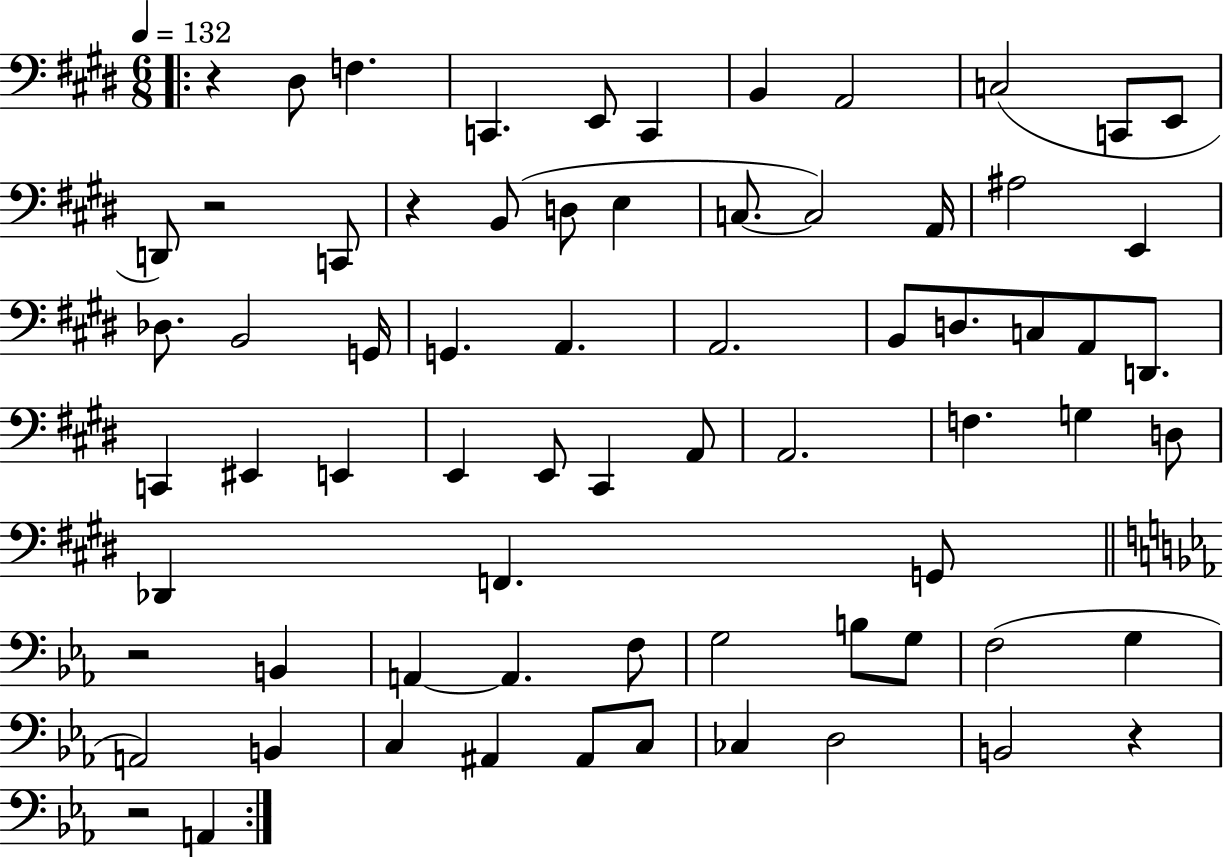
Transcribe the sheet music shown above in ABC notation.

X:1
T:
M:6/8
L:1/8
Q:1/4=132
K:E clef=bass
|: z2 D, =F,3 | =C,,3 E,, =C,,2 | B,,2 A,,4 | (=C,4 =C,, E,, |
=D,,) z4 =C,, | z2 (B,, =D, E,2 | =C,3/2- =C,4) A,,/2 | ^A,4 E,,2 |
_D,3/2 B,,4 =G,,/2 | =G,,3 A,,3 | A,,6 | B,, =D,3/2 =C, A,, =D,,3/2 |
=C,,2 ^E,,2 =E,,2 | E,,2 E,, C,,2 A,, | A,,6 | =F,3 =G,2 =D, |
_D,,2 =F,,3 =G,, ||
K:Eb clef=bass
z4 =B,,2 | =A,,2- =A,,3 F, | G,4 =B, G, | (F,4 G,2 |
=A,,4) =B,,2 | C,2 ^A,,2 ^A,, C, | _C,2 D,4 | =B,,4 z2 |
z4 =A,,2 :|